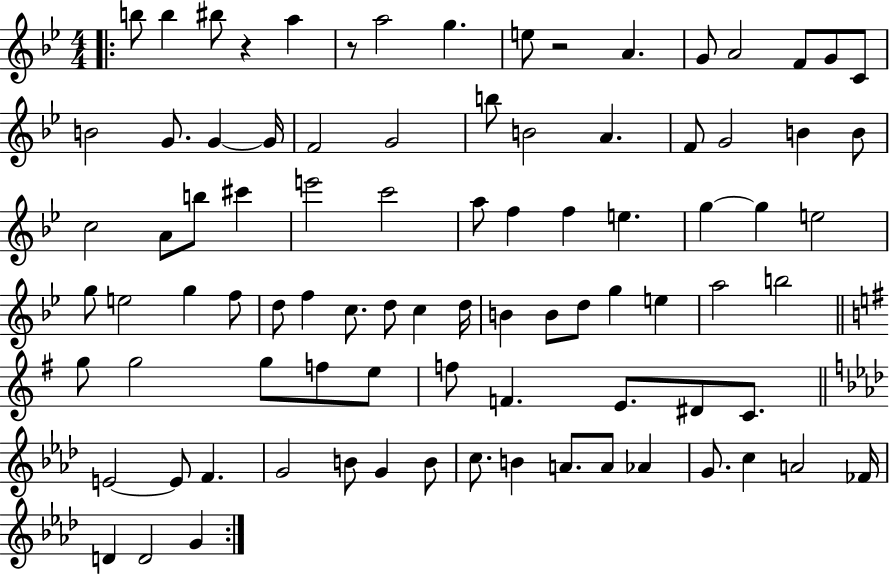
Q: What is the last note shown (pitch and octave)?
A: G4